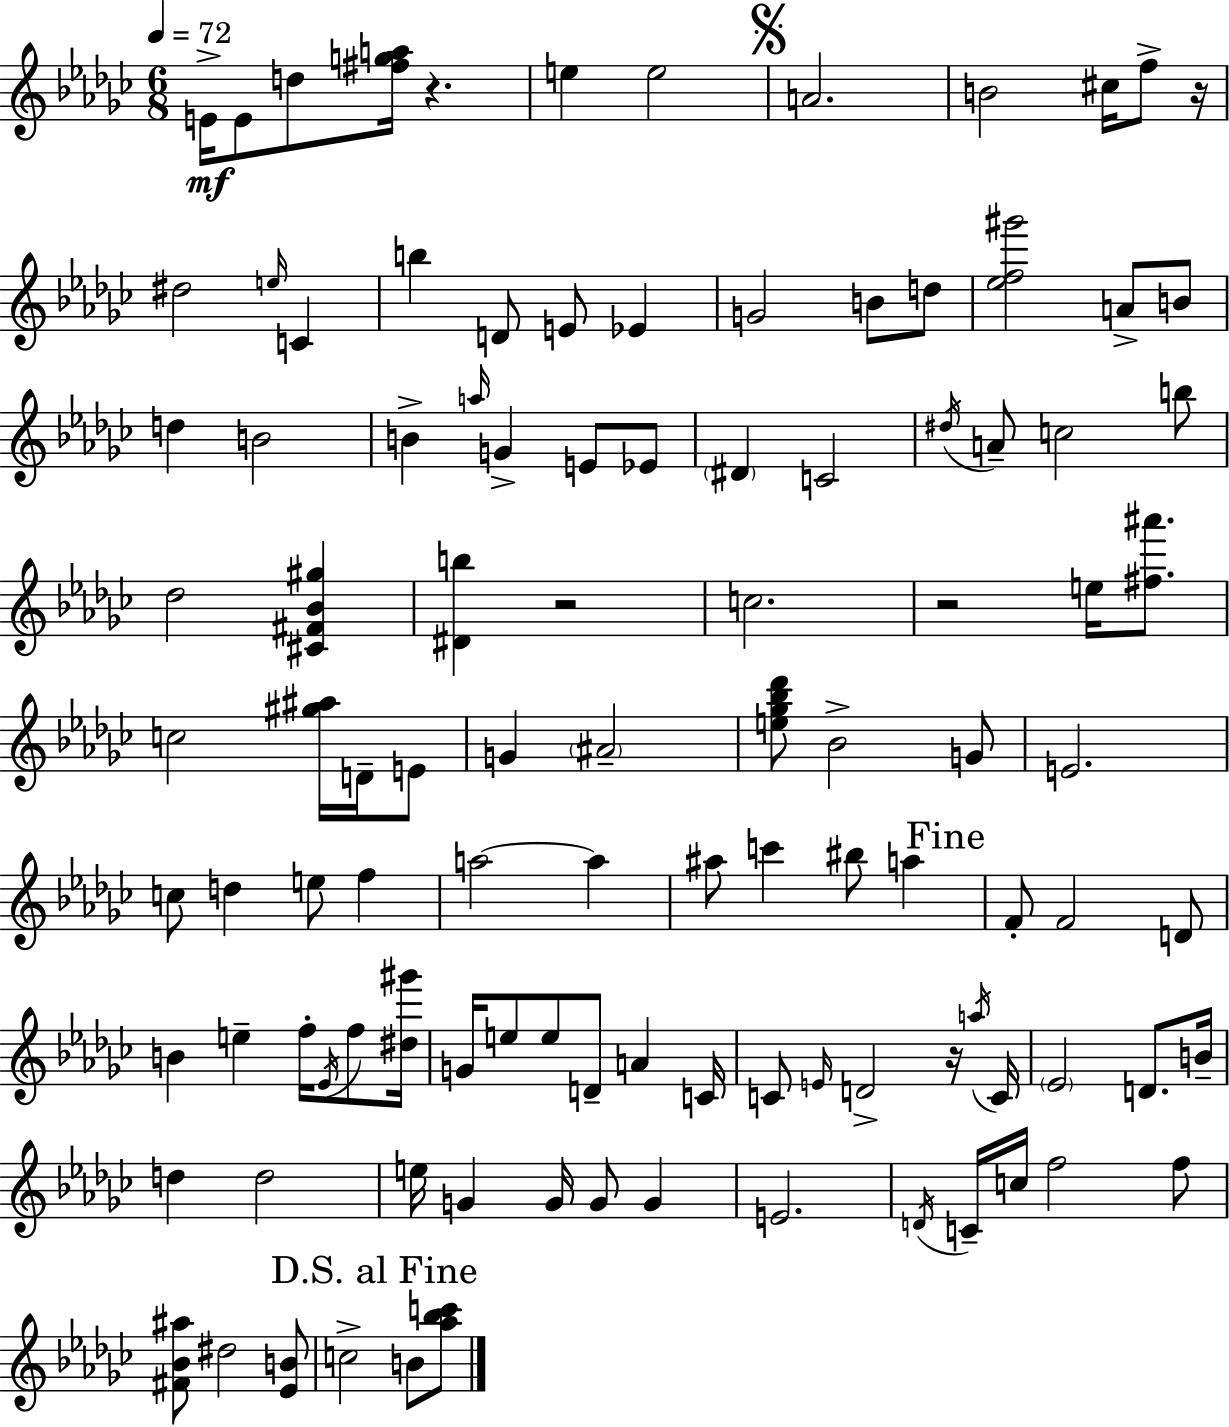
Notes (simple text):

E4/s E4/e D5/e [F#5,G5,A5]/s R/q. E5/q E5/h A4/h. B4/h C#5/s F5/e R/s D#5/h {E5/s} C4/q B5/q D4/e E4/e Eb4/q G4/h B4/e D5/e [Eb5,F5,G#6]/h A4/e B4/e D5/q B4/h B4/q {A5/s} G4/q E4/e Eb4/e D#4/q C4/h {D#5/s} A4/e C5/h B5/e Db5/h [C#4,F#4,Bb4,G#5]/q [D#4,B5]/q R/h C5/h. R/h E5/s [F#5,A#6]/e. C5/h [G#5,A#5]/s D4/s E4/e G4/q A#4/h [E5,Gb5,Bb5,Db6]/e Bb4/h G4/e E4/h. C5/e D5/q E5/e F5/q A5/h A5/q A#5/e C6/q B#5/e A5/q F4/e F4/h D4/e B4/q E5/q F5/s {Eb4/s} F5/e [D#5,G#6]/s G4/s E5/e E5/e D4/e A4/q C4/s C4/e {E4/s} D4/h R/s {A5/s} C4/s Eb4/h D4/e. B4/s D5/q D5/h E5/s G4/q G4/s G4/e G4/q E4/h. {D4/s} C4/s C5/s F5/h F5/e [F#4,Bb4,A#5]/e D#5/h [Eb4,B4]/e C5/h B4/e [Ab5,Bb5,C6]/e